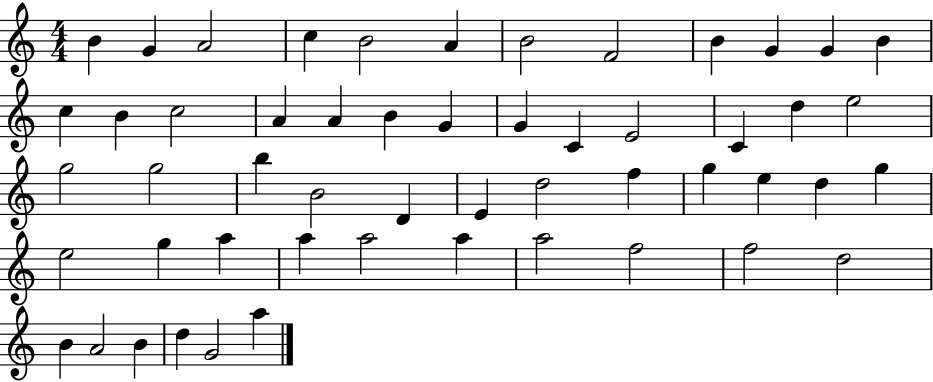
X:1
T:
M:4/4
L:1/8
K:C
B2 G2 A4 | c2 B4 A2 | B4 F4 | B2 G2 G2 B2 |
c2 B2 c4 | A2 A2 B2 G2 | G2 C2 E4 | C2 d2 e4 |
g4 g4 | b2 B4 D2 | E2 d4 f2 | g2 e2 d2 g2 |
e4 g2 a2 | a2 a4 a2 | a4 f4 | f4 d4 |
B2 A4 B2 | d2 G4 a2 |]